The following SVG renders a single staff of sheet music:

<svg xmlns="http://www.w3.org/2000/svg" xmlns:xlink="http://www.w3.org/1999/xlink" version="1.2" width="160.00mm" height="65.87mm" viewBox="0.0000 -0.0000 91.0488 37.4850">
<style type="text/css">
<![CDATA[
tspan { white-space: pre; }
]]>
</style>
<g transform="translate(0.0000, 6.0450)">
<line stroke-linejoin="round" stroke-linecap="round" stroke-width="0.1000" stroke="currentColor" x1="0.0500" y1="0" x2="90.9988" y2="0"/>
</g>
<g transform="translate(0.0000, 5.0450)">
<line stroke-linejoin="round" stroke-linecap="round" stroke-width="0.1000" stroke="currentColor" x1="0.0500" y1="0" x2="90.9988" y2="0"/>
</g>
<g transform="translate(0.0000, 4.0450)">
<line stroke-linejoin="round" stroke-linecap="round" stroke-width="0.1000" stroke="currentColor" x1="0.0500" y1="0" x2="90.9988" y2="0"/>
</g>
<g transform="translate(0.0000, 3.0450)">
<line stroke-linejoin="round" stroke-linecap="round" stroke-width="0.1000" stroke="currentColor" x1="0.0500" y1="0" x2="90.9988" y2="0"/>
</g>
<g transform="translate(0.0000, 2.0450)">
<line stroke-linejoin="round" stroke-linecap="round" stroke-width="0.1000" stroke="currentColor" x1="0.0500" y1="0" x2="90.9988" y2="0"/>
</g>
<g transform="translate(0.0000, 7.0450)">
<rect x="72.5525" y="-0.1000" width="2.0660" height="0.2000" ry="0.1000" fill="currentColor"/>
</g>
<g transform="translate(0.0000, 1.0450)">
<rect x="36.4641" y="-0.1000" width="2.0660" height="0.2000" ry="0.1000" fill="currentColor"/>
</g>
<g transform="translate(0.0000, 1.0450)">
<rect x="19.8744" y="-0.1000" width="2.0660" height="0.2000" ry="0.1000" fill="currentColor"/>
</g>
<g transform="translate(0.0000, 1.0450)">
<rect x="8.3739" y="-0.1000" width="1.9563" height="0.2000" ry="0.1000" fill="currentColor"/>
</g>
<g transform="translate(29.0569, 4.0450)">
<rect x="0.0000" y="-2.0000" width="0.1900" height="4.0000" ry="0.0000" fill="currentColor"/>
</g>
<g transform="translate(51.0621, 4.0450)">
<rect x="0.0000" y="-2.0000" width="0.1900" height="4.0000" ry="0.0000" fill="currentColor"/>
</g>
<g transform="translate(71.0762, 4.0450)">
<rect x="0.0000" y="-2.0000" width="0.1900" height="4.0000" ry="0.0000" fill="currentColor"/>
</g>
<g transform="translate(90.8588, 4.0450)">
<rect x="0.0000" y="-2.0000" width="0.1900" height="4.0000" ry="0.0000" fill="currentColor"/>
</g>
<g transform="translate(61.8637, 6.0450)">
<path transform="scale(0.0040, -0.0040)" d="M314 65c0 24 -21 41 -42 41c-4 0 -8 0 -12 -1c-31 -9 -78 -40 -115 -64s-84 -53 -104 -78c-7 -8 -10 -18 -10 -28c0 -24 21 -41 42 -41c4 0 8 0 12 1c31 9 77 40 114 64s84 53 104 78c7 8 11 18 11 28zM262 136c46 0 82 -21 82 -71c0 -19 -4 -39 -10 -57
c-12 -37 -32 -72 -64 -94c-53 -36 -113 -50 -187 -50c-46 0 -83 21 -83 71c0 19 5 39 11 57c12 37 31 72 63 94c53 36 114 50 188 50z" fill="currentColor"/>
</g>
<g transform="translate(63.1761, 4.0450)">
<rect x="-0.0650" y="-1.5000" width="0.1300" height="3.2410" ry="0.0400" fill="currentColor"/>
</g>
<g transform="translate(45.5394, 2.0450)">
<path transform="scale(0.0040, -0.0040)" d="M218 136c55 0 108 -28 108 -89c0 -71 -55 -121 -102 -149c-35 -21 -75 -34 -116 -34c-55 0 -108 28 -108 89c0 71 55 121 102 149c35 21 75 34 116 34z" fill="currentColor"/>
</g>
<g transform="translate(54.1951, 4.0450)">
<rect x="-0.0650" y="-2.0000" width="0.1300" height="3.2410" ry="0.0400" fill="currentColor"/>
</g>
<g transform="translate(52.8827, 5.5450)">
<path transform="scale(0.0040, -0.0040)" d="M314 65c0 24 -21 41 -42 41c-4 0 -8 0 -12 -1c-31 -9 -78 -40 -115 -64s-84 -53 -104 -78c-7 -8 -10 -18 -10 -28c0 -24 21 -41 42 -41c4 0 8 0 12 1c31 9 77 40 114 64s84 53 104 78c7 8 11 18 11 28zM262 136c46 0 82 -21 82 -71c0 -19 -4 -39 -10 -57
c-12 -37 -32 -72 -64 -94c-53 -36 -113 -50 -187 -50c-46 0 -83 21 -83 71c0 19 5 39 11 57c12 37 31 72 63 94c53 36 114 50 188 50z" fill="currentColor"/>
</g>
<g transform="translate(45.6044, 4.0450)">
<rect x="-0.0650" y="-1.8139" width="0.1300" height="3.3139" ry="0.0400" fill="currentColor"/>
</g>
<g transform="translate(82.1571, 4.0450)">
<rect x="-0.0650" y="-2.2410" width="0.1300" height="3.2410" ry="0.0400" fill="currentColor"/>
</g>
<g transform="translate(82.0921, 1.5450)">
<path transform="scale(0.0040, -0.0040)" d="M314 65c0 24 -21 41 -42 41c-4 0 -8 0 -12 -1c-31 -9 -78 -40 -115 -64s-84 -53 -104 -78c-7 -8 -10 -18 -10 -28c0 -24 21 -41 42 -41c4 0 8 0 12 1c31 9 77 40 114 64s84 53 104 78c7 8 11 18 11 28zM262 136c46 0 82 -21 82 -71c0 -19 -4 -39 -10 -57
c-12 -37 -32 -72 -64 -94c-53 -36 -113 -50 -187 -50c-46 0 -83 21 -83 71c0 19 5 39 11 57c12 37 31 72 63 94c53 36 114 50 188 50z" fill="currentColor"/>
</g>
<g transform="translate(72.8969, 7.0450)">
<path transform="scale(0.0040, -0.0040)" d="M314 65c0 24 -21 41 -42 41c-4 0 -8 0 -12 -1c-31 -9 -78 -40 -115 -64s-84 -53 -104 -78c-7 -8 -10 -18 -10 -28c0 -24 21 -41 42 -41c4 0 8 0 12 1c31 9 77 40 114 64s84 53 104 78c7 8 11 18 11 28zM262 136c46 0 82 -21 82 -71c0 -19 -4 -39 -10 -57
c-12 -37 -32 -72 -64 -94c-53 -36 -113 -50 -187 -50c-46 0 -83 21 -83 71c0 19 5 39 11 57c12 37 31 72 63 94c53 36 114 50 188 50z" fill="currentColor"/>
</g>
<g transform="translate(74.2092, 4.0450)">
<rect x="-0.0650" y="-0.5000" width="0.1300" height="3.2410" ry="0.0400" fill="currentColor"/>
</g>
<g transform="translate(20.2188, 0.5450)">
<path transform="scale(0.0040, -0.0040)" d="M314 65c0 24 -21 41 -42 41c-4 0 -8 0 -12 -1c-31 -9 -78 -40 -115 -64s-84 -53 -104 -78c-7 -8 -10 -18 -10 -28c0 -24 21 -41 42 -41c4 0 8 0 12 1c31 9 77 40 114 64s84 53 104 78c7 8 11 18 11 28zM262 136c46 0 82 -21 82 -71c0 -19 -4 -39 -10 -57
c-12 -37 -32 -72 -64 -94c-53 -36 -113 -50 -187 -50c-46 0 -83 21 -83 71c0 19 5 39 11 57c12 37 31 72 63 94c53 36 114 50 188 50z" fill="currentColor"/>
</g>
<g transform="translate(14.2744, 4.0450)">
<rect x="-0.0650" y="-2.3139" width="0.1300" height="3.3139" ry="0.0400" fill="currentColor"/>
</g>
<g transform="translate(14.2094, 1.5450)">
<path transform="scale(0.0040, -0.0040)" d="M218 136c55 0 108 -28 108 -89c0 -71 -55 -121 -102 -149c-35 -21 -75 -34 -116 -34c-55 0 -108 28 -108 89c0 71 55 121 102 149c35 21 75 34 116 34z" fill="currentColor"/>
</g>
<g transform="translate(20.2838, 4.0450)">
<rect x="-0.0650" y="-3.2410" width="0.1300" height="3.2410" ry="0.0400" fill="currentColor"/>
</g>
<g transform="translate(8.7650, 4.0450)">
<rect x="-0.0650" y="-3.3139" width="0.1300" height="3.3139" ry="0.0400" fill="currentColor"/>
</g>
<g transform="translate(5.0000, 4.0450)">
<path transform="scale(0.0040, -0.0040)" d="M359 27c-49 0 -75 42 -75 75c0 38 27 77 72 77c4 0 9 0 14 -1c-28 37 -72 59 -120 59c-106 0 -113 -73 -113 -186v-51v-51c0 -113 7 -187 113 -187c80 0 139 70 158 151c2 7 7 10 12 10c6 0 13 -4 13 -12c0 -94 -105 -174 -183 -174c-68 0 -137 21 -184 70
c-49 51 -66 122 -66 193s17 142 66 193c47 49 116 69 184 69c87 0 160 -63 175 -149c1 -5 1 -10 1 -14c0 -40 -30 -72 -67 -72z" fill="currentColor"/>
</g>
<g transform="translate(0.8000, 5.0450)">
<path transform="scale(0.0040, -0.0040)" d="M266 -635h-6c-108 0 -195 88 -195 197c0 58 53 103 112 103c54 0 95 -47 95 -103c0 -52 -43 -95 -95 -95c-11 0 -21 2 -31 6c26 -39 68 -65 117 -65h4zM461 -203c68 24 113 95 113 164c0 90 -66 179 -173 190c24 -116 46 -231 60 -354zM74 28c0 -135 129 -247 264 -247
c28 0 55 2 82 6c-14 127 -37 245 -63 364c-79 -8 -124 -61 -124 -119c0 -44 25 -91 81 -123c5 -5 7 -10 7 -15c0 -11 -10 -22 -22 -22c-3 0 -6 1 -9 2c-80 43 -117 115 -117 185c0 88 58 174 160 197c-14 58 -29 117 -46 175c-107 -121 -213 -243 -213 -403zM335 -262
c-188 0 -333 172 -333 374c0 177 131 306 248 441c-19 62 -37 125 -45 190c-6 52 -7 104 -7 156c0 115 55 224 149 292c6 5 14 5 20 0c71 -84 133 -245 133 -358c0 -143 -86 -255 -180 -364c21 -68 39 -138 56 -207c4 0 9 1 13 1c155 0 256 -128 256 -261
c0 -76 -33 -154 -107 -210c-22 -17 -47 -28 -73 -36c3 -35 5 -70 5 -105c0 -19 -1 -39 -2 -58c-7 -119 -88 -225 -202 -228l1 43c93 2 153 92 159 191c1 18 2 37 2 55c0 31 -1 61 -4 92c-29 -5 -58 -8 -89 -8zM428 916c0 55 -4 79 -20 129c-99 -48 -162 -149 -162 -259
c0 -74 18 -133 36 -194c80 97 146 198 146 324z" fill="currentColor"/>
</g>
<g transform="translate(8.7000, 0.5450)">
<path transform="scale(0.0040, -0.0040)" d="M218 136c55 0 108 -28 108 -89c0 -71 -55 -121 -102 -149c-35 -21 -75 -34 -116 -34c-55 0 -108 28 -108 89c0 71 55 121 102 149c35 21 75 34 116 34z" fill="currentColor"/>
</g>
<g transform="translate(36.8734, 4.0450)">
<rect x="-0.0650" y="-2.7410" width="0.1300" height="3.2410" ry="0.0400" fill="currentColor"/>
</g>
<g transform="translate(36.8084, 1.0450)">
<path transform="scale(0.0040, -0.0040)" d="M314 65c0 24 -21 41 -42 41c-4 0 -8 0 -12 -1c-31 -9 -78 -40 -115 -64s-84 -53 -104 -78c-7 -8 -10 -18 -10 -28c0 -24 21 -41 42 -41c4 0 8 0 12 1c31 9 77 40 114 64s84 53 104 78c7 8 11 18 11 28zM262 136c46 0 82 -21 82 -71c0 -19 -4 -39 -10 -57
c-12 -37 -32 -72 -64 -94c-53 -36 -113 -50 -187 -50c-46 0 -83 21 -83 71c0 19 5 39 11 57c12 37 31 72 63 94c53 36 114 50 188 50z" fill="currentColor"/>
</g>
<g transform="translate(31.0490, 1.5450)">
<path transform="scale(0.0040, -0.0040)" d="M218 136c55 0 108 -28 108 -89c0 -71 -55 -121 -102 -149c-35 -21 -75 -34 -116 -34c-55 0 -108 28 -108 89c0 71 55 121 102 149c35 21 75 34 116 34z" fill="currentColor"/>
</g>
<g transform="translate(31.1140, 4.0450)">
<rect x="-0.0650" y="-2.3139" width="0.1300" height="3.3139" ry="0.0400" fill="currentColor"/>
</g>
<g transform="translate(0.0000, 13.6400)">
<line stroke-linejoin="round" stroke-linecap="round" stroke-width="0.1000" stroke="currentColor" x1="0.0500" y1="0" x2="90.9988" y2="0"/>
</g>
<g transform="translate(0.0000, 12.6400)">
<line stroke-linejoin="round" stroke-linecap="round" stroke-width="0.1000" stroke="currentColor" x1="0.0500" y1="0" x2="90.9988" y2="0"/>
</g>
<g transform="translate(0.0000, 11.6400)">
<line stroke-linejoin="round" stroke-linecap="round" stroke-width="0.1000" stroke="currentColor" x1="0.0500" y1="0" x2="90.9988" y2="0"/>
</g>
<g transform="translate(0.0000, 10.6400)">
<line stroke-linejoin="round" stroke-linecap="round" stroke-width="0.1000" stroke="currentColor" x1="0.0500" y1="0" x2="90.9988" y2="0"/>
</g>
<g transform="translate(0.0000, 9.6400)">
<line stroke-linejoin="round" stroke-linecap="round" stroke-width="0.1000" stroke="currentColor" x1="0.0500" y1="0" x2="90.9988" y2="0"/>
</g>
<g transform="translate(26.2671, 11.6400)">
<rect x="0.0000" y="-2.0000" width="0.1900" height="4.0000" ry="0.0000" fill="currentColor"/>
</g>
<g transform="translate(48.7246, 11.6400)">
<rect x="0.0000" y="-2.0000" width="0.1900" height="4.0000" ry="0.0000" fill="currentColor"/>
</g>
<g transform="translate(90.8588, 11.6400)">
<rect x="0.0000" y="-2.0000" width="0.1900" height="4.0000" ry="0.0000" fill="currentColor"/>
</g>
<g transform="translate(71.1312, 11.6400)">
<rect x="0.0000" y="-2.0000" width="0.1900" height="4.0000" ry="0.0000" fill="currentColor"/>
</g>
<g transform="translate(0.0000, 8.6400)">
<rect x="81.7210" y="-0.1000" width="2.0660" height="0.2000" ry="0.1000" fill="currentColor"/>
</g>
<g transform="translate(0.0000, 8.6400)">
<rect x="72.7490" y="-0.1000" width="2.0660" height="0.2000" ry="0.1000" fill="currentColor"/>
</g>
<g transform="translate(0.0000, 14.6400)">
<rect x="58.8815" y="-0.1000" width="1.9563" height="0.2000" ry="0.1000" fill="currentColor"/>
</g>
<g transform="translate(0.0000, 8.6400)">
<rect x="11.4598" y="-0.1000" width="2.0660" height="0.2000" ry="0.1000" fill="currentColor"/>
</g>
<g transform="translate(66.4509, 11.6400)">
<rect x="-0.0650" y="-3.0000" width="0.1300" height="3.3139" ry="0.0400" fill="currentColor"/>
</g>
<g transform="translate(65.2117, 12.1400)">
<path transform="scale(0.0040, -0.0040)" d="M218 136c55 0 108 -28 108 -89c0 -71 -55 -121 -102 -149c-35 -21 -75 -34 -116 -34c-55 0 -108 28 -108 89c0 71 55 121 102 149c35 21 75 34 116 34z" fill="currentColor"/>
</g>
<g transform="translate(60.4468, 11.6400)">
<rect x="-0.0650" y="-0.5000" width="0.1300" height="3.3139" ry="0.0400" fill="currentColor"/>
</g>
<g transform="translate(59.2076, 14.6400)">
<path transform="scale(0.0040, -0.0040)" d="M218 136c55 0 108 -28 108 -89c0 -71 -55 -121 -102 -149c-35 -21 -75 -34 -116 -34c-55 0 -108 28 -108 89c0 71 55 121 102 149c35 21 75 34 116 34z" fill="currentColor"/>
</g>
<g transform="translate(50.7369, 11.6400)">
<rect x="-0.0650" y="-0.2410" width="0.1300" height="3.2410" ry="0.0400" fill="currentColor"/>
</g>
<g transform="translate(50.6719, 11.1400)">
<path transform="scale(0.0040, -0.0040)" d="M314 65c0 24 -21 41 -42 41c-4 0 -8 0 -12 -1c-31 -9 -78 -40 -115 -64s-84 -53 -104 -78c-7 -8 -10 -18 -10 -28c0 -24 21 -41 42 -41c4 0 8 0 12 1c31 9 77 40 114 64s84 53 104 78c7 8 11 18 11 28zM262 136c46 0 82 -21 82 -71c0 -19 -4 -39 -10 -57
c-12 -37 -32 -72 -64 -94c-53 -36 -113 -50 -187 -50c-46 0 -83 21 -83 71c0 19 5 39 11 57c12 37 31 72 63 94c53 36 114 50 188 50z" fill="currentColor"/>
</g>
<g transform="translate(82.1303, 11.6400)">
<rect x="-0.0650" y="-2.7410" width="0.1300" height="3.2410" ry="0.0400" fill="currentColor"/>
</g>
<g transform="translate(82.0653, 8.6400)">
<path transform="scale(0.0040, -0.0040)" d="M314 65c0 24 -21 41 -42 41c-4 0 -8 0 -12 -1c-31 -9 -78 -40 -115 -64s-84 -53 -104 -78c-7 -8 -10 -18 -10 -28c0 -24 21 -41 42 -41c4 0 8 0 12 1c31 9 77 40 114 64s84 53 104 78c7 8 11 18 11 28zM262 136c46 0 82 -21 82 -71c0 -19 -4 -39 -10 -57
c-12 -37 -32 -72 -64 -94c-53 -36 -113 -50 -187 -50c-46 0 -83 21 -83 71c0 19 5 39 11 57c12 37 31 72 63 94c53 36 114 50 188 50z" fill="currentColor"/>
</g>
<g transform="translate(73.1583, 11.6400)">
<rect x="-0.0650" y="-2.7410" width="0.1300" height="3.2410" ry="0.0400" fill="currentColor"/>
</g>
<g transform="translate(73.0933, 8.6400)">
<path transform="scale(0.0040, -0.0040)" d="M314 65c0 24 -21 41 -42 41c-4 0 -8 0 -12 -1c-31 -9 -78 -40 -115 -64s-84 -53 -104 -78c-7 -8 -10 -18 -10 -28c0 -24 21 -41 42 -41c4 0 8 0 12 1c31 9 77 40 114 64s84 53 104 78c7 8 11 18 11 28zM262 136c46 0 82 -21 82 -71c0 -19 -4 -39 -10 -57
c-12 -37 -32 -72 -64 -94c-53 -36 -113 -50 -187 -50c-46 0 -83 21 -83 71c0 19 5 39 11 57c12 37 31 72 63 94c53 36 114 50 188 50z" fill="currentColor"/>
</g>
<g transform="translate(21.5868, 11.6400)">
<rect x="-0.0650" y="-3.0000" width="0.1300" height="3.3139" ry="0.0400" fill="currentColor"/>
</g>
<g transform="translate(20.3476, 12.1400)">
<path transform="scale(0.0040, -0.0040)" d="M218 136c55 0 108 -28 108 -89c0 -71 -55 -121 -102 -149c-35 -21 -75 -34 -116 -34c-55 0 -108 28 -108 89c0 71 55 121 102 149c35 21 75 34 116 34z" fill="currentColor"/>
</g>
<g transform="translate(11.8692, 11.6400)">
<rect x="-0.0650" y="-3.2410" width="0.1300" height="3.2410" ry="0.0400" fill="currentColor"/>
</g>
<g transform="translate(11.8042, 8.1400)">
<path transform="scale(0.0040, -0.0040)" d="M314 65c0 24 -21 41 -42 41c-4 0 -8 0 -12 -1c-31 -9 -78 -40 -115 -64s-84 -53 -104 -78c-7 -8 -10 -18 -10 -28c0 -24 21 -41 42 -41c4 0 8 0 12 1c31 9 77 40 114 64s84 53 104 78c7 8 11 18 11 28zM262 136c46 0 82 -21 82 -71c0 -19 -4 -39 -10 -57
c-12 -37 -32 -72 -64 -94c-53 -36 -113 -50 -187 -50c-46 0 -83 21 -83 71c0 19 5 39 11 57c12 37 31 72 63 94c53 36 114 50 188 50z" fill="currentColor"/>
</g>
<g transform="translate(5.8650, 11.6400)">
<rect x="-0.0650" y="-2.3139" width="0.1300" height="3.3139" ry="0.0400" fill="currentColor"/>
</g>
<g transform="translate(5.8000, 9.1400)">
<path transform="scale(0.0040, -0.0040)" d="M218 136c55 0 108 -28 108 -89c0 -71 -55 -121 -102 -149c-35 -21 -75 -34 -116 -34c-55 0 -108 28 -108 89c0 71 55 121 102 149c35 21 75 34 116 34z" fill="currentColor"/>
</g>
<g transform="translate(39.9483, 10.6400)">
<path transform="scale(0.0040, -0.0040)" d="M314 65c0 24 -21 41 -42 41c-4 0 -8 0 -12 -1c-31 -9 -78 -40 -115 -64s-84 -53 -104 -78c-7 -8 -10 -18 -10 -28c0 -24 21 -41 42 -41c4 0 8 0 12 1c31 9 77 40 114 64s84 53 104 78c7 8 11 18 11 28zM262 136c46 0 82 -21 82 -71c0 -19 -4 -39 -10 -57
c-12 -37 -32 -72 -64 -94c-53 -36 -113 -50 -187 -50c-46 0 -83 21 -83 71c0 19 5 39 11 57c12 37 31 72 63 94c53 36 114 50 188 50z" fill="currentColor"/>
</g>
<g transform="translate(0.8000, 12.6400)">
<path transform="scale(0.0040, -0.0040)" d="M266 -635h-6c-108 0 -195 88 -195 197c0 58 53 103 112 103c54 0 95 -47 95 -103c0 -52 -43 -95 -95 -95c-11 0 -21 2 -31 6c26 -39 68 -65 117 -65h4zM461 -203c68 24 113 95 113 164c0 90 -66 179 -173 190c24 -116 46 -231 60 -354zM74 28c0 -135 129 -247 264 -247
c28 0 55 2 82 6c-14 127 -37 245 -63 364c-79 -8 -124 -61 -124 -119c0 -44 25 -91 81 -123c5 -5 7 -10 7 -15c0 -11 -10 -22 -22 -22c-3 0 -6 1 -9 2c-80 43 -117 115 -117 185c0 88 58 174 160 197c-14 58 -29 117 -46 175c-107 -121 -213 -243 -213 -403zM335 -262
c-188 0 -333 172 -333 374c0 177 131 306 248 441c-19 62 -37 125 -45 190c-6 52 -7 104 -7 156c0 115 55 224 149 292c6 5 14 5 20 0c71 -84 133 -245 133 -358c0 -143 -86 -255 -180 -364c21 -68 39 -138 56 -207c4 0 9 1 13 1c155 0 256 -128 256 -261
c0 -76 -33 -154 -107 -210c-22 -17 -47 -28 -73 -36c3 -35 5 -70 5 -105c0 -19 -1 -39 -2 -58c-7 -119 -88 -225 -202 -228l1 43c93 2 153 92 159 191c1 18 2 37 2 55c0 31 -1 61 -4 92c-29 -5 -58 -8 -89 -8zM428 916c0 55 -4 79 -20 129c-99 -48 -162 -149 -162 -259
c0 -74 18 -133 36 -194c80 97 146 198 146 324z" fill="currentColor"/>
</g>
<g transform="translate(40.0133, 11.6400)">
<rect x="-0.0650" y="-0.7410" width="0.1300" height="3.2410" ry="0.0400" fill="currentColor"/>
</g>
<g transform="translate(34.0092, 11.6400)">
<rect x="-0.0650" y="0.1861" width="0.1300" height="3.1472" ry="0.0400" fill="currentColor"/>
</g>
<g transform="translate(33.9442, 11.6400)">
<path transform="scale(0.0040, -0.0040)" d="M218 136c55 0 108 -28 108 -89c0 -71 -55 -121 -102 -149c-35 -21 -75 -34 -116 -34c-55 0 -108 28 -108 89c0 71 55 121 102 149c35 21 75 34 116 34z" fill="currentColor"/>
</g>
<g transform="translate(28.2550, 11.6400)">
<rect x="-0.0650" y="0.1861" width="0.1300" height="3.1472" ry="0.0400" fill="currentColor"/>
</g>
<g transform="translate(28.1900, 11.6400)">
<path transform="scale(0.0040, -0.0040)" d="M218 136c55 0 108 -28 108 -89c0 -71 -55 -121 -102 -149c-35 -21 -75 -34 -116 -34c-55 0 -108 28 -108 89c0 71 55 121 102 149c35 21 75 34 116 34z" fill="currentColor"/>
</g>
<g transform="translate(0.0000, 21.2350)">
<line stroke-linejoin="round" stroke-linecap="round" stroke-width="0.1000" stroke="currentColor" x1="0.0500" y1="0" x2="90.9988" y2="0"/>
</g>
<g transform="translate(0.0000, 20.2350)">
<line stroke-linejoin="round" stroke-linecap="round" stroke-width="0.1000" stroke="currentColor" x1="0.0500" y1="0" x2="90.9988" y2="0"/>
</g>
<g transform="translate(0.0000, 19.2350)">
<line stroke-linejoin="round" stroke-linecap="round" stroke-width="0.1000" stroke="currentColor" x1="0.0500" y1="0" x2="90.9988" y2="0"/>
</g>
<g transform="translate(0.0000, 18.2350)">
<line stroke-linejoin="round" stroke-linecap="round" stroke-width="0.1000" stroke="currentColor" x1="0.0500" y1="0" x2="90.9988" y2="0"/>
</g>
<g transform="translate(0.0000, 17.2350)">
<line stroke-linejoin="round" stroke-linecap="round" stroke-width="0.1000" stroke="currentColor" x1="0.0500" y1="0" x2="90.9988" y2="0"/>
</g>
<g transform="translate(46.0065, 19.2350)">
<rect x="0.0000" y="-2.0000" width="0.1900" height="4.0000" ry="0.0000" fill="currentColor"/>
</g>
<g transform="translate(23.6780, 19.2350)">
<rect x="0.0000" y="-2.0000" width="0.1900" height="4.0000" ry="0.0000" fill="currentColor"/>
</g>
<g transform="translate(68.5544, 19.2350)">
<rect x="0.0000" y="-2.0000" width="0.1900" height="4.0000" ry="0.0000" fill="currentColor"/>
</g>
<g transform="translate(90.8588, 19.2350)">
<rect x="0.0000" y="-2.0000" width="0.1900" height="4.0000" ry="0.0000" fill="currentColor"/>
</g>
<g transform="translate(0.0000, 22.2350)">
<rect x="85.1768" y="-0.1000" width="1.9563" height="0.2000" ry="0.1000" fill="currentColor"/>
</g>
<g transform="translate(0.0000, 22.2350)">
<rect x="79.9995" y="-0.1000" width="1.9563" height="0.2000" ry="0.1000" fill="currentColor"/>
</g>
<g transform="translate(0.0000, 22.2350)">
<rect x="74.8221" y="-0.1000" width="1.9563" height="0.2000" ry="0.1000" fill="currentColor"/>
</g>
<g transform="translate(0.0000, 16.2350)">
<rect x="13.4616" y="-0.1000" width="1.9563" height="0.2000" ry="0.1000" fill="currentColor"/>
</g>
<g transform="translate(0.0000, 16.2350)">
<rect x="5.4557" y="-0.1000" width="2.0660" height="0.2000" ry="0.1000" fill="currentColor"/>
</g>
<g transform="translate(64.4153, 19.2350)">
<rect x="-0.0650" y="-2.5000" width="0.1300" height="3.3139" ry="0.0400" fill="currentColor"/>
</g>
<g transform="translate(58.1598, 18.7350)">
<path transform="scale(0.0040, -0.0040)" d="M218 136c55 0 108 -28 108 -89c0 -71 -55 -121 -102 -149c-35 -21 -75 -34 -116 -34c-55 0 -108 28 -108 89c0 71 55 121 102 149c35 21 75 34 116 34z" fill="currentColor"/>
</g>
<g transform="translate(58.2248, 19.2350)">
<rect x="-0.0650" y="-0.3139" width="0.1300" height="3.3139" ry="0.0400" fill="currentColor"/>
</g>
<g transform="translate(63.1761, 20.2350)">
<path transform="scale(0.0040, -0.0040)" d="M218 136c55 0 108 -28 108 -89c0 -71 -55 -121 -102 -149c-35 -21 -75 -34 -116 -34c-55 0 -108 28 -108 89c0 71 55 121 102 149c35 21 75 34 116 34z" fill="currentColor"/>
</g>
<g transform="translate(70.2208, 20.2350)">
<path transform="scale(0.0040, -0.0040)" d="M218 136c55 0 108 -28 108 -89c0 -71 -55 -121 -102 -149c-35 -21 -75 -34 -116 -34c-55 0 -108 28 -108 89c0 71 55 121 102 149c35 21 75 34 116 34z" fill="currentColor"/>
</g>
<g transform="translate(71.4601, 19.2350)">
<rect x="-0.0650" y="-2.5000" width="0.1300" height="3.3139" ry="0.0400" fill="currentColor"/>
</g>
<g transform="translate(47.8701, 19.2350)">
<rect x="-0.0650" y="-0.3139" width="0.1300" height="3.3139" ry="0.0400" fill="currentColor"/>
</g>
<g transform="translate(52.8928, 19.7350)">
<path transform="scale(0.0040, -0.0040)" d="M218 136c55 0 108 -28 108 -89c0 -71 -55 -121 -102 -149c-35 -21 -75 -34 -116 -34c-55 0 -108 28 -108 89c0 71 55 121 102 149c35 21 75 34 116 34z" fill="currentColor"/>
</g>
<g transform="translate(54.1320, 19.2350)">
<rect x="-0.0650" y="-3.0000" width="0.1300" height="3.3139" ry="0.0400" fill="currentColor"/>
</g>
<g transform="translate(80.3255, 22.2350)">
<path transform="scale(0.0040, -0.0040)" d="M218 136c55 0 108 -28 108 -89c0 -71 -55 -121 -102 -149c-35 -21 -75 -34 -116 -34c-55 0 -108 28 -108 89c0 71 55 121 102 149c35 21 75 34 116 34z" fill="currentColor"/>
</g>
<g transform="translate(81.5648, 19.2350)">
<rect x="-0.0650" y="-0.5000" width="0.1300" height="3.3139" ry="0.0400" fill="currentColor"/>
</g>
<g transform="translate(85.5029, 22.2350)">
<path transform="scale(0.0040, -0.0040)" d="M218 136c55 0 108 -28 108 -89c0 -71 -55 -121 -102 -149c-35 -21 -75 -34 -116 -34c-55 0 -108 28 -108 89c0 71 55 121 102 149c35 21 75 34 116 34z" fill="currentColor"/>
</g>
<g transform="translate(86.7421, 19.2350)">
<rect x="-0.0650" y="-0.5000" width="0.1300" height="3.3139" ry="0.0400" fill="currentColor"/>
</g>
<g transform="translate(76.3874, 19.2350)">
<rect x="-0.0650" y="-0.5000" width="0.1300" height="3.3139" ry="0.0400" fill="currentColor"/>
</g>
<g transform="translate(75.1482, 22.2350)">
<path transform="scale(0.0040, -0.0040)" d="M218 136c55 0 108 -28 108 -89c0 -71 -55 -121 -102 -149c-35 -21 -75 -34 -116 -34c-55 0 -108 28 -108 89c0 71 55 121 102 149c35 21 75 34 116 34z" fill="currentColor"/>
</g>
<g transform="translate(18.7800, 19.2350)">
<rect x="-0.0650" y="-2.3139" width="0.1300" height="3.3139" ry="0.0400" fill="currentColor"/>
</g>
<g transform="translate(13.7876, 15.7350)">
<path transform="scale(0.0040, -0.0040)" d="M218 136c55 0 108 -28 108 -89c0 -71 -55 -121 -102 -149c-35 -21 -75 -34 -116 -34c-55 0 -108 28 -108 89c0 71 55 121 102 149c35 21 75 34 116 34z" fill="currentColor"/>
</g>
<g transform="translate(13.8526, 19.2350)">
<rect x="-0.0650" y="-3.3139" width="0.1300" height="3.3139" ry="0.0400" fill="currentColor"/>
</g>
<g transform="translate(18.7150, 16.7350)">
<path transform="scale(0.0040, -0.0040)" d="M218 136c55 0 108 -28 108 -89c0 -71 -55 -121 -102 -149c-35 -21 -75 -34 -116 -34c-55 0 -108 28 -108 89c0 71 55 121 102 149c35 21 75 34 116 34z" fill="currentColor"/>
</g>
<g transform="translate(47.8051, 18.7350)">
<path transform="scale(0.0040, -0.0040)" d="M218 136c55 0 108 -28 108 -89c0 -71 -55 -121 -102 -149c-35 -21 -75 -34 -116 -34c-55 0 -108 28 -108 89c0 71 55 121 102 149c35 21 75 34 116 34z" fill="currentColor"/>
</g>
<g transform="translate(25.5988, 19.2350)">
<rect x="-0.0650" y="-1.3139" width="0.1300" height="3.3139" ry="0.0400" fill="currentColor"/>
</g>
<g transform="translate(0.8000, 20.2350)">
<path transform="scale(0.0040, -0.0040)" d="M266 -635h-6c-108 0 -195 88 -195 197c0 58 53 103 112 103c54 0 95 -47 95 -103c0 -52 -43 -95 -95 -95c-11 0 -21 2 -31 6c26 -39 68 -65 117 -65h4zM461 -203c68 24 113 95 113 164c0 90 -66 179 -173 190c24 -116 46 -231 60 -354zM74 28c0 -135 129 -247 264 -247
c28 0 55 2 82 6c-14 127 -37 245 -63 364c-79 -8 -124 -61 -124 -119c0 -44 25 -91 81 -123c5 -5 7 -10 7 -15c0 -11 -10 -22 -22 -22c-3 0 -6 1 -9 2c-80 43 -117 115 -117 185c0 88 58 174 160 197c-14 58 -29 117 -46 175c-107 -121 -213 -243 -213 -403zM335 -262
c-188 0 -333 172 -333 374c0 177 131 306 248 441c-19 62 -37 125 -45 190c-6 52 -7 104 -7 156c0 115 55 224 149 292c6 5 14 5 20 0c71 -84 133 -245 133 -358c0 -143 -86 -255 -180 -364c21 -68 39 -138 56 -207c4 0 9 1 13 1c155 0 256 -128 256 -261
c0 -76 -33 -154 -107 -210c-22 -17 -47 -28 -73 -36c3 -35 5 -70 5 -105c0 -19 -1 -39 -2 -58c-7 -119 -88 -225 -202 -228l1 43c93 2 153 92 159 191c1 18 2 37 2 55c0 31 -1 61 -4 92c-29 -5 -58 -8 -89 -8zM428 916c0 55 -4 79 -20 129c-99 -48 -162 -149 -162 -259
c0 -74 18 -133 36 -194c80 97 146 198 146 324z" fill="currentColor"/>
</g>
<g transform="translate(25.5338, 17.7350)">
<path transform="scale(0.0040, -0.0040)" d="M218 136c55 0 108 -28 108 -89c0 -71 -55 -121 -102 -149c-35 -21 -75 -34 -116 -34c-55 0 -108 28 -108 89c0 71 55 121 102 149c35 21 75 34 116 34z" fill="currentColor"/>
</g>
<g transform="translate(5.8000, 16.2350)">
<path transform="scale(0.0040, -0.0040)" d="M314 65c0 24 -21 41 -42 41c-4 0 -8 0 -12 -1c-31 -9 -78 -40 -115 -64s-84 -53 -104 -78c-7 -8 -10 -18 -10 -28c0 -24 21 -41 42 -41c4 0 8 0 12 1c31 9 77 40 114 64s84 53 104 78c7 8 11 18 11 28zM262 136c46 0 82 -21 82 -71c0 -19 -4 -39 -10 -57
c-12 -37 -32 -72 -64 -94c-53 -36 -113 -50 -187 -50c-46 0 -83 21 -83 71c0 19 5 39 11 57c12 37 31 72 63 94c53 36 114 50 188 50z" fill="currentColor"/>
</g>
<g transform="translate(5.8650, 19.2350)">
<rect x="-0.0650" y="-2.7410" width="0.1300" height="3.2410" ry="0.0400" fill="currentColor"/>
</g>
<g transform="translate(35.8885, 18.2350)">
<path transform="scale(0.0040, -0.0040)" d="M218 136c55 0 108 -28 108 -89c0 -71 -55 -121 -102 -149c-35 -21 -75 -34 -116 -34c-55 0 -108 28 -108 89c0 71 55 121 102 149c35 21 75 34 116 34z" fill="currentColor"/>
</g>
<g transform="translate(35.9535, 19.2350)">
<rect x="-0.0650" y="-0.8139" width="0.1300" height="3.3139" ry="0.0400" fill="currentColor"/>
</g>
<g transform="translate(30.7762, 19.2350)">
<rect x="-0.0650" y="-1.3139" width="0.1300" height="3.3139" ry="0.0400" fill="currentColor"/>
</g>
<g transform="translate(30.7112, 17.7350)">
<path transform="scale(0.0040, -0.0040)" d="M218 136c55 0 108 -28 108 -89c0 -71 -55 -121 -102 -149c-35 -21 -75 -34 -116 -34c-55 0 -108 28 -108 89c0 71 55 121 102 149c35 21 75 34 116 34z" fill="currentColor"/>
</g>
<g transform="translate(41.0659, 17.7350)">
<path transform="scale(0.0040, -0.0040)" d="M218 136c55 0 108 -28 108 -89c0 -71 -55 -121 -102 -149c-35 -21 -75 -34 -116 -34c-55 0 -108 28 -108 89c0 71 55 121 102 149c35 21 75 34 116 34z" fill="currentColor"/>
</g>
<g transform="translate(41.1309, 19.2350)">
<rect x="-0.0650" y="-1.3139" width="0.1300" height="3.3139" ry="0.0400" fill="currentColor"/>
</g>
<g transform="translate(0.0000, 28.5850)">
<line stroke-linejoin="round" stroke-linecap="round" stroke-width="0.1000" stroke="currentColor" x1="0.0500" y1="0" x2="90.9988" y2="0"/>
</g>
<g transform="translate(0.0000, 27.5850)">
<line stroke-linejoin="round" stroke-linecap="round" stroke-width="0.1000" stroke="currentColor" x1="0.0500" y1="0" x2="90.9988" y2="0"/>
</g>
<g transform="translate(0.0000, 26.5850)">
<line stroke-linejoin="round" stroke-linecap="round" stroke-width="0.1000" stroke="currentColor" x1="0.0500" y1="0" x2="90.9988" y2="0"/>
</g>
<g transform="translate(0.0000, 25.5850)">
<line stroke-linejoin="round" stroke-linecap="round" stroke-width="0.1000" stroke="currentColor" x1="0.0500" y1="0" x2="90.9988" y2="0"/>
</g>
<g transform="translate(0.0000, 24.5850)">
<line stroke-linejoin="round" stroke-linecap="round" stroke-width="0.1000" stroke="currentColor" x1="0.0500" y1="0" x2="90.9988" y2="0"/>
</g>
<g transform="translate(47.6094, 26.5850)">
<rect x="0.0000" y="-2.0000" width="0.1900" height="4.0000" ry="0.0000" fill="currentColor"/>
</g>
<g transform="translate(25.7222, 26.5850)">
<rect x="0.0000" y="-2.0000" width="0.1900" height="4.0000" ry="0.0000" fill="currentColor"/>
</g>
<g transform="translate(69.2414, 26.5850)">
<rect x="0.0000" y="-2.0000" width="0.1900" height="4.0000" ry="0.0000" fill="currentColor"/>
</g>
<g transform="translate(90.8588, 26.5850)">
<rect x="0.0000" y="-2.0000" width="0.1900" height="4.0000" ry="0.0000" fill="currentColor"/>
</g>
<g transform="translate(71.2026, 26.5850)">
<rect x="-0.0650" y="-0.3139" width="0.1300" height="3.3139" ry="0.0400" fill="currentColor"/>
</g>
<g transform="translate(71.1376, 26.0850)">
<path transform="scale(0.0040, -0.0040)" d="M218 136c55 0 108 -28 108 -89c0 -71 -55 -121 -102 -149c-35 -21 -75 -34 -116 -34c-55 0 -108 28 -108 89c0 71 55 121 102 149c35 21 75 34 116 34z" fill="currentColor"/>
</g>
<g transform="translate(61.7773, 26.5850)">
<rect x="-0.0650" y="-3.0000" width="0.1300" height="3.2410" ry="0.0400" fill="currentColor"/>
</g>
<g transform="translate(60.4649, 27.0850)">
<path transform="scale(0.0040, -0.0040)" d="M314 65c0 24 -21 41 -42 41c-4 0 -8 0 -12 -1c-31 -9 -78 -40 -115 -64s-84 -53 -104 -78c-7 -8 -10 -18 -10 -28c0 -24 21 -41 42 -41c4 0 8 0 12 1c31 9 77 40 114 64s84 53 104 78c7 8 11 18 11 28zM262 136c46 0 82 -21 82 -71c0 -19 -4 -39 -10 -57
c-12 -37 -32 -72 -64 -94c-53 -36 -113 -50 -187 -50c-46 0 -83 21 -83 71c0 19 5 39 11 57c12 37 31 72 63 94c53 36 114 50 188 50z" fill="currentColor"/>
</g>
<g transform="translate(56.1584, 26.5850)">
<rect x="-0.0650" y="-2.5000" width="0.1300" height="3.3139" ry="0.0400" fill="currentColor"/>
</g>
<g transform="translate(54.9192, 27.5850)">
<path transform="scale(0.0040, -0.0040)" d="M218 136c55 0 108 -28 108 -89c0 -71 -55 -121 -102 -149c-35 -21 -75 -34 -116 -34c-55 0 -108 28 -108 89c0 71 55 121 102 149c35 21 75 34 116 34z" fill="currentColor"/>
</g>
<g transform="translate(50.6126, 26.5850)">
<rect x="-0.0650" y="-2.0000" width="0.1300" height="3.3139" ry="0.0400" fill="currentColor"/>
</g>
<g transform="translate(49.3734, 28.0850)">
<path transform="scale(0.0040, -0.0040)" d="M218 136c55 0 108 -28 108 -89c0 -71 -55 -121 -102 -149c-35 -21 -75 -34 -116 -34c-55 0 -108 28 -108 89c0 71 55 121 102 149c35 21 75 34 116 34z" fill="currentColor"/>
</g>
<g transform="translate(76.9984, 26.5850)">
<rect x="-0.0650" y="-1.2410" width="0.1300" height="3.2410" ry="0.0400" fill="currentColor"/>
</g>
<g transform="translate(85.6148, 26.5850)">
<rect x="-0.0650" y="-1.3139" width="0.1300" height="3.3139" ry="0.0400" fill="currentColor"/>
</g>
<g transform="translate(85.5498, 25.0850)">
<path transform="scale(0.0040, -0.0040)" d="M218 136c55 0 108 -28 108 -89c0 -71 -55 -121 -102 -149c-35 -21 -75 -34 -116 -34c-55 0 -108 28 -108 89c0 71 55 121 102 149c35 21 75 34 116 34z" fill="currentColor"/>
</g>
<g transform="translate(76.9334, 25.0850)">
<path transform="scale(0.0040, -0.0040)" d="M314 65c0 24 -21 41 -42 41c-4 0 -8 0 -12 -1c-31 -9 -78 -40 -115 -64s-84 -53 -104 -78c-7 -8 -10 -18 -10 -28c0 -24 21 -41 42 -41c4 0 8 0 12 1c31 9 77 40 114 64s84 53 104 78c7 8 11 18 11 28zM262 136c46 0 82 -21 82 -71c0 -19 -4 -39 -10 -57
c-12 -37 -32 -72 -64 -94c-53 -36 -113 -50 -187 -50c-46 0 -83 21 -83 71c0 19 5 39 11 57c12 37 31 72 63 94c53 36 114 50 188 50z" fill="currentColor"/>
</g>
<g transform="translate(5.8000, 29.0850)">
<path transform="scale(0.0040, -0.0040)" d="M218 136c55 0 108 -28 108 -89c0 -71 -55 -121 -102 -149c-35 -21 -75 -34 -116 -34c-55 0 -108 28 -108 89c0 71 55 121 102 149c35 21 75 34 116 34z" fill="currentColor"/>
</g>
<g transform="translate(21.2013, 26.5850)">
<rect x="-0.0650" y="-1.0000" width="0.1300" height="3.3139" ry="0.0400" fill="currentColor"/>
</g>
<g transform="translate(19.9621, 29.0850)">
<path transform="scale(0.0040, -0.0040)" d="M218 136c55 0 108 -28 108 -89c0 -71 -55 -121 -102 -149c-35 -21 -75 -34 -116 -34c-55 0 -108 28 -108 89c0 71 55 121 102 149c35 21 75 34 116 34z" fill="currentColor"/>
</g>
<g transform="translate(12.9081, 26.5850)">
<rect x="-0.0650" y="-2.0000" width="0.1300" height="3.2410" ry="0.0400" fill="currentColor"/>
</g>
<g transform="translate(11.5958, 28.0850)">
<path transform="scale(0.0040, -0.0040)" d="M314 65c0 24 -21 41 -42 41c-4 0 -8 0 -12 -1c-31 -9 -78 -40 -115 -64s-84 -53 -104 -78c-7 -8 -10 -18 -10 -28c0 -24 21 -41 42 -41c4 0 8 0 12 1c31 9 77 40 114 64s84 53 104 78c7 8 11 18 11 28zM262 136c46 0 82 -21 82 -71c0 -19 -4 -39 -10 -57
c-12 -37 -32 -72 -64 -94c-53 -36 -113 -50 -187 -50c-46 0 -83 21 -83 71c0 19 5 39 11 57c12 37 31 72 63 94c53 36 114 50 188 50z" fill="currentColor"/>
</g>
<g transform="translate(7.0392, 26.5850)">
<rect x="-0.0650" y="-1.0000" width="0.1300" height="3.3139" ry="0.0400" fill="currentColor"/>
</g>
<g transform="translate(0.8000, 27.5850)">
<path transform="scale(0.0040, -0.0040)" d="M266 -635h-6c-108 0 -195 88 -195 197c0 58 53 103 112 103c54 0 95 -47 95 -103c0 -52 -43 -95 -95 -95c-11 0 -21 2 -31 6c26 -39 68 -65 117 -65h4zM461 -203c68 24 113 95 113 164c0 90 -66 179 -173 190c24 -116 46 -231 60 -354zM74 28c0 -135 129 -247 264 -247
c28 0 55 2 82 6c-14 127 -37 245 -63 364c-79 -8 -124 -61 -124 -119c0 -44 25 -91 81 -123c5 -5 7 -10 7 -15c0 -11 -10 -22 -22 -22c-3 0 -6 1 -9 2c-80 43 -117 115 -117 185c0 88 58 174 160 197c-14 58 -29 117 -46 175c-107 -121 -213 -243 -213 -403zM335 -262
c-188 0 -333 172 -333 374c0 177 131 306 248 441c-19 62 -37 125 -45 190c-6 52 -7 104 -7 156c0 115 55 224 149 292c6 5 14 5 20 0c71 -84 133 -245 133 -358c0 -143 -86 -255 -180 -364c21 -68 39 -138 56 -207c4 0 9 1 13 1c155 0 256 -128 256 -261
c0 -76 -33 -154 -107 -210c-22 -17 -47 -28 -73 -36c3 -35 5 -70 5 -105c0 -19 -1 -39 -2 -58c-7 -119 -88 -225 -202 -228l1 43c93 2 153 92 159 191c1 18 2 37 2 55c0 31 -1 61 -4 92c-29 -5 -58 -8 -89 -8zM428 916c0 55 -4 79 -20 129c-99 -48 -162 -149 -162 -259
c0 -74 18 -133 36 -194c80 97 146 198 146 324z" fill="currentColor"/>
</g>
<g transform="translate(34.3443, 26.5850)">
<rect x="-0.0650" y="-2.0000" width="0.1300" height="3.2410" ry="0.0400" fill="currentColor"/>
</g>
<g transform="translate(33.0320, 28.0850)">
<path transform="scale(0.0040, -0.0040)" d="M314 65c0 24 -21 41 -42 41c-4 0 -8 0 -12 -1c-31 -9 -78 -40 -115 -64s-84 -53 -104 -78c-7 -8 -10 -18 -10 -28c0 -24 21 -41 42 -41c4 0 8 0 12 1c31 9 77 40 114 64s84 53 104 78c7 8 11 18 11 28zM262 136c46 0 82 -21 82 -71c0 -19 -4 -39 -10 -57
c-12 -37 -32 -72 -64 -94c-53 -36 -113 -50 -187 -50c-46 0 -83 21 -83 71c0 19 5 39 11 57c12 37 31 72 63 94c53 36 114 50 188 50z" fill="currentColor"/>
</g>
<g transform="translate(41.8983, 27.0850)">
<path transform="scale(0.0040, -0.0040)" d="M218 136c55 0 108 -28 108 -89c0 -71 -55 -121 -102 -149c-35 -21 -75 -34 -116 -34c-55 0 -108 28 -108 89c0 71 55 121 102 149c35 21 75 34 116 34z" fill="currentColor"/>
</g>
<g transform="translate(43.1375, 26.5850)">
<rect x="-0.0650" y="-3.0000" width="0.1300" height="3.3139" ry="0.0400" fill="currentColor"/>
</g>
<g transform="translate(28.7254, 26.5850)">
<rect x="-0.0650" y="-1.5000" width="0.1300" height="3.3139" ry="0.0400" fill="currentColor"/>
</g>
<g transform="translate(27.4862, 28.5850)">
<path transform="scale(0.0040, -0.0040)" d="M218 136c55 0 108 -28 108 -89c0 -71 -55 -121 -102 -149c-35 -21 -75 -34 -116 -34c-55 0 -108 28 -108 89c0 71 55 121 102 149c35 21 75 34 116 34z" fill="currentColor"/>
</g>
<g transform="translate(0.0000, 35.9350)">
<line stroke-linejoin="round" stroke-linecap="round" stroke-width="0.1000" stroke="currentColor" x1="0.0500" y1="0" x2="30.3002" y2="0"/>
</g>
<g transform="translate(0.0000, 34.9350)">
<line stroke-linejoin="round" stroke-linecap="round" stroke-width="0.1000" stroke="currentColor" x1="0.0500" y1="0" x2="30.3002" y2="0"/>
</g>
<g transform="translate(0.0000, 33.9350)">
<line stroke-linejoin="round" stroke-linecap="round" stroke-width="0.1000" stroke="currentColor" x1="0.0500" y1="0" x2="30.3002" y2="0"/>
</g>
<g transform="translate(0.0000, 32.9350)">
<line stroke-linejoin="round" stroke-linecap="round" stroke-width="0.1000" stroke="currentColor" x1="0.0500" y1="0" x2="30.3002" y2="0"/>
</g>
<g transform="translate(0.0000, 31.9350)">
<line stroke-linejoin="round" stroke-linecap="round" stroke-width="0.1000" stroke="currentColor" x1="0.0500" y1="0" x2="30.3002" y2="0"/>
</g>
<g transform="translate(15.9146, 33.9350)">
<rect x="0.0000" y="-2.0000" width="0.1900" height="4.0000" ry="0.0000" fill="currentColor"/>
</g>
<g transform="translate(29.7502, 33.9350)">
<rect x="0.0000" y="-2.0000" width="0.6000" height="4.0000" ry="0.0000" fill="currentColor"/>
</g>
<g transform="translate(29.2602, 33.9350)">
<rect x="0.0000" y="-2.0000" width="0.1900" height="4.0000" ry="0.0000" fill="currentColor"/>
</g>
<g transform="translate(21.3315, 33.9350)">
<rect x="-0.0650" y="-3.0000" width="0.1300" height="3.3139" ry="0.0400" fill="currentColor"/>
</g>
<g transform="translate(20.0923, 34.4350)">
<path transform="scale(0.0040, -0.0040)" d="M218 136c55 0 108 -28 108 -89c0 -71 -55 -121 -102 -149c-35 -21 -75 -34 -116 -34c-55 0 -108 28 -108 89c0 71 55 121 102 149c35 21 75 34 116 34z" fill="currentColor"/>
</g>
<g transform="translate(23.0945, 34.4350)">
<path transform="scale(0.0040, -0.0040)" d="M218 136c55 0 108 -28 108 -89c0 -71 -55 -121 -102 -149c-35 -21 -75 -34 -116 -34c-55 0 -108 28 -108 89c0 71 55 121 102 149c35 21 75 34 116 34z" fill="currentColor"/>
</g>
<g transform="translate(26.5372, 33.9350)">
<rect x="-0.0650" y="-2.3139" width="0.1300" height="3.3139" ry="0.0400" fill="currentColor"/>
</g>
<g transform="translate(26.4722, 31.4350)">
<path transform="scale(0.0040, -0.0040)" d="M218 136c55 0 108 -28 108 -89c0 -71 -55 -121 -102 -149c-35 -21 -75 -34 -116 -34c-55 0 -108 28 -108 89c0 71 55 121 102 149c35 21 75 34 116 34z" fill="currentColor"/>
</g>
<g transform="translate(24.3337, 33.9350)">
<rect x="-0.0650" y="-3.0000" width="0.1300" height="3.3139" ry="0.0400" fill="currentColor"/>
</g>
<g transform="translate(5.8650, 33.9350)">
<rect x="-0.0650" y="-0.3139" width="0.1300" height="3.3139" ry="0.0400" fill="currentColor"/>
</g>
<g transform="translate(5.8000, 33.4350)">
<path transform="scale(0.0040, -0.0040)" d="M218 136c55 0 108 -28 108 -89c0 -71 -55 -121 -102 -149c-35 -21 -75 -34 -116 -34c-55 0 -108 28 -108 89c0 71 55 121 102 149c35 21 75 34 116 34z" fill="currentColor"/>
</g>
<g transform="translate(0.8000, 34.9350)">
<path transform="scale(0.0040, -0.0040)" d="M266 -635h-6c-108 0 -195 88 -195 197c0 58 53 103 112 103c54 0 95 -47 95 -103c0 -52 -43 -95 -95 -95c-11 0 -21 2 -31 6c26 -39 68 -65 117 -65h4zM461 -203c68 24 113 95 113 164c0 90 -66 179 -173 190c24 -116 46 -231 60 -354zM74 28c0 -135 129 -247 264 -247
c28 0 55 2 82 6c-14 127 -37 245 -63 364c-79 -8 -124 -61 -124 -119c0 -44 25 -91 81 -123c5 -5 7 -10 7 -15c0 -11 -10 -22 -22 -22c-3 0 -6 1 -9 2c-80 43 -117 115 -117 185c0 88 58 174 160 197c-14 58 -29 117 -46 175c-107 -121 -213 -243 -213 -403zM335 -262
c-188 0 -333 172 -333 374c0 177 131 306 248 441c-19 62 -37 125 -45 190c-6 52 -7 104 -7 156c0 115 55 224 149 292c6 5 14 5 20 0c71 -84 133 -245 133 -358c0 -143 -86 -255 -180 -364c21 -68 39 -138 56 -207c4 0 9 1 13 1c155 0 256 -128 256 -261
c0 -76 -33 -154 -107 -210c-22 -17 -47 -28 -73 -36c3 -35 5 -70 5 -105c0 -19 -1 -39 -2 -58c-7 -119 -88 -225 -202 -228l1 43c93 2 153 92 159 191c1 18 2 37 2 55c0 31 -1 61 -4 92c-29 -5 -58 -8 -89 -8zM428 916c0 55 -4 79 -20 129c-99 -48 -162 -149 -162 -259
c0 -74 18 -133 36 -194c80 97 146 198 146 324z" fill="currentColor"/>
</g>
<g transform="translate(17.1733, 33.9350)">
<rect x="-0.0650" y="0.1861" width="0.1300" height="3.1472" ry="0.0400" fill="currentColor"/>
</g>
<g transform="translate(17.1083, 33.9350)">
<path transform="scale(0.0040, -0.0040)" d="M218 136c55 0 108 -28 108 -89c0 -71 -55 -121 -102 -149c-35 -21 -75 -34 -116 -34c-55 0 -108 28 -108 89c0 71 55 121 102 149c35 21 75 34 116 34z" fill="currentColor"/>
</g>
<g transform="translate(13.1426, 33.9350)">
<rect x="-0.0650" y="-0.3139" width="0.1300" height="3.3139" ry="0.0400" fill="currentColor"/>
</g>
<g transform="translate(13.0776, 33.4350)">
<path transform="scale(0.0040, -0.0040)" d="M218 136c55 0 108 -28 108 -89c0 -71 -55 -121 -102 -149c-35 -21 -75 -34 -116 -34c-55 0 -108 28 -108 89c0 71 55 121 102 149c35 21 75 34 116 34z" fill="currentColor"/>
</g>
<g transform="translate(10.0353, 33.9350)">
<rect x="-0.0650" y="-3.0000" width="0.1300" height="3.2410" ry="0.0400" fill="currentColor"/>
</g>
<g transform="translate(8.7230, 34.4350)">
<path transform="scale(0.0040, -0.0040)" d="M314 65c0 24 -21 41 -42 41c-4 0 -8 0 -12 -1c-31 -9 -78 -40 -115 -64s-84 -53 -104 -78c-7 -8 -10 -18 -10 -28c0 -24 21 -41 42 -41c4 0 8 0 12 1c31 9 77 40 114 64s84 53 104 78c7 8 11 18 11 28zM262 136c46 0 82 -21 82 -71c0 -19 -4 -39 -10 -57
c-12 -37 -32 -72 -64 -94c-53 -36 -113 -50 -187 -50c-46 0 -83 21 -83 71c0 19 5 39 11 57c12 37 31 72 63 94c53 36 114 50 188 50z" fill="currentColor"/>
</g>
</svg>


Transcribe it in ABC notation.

X:1
T:
M:C
L:1/8
K:C
b2 g2 b4 | g2 a4 f2 | F4 E4 | C4 g4 |
g2 b4 A2 | B2 B2 d4 | c4 C2 A2 | a4 a4 |
a4 b2 g2 | e2 e2 d2 e2 | c2 A2 c2 G2 | G2 C2 C2 C2 |
D2 F4 D2 | E2 F4 A2 | F2 G2 A4 | c2 e4 e2 |
c2 A4 c2 | B2 A2 A2 g2 |]